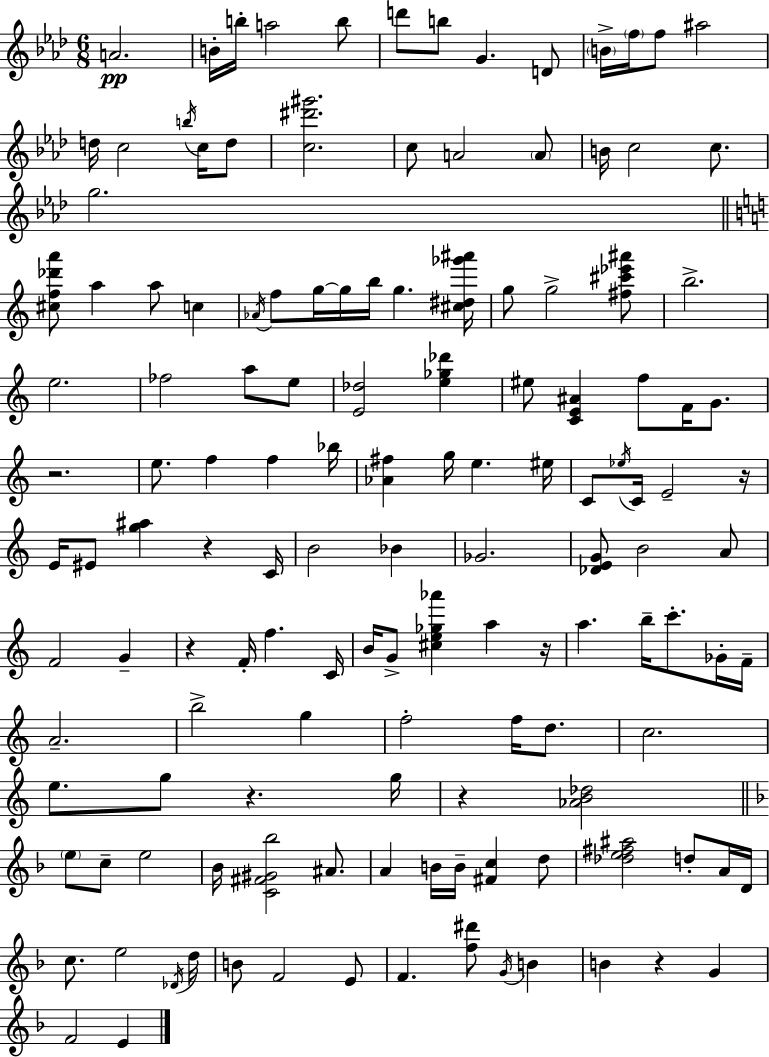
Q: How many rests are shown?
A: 8